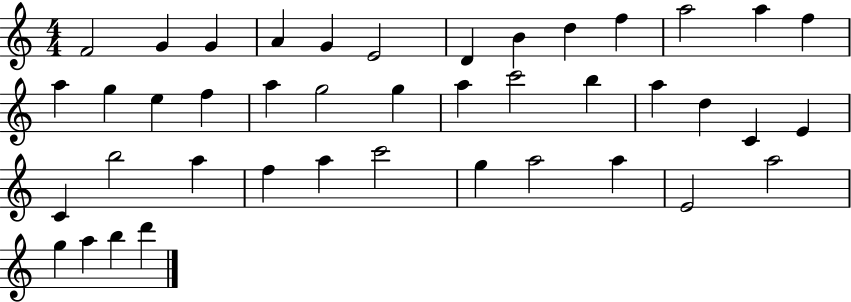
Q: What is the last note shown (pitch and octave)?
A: D6